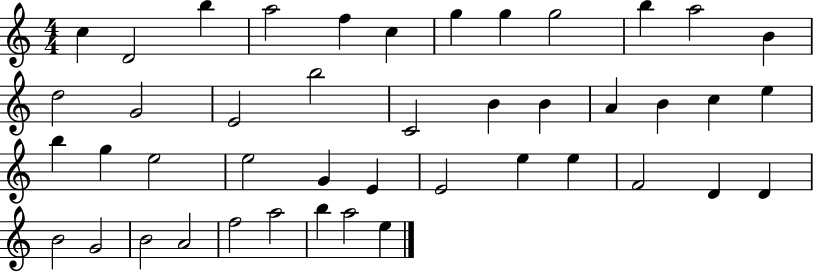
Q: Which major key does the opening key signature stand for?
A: C major